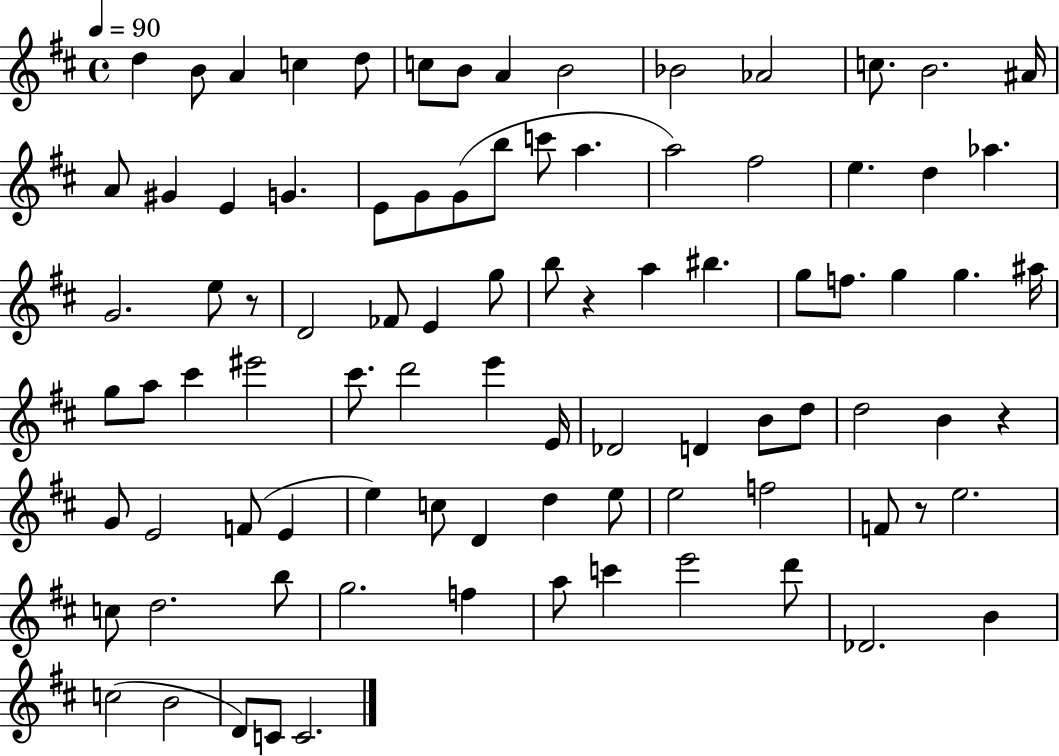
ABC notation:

X:1
T:
M:C
L:1/8
Q:1/4=90
K:D
d2 B A2 =c2 d | =c B A2 B4 | _B4 _A4 | =c3/2 B6 ^A/2 |
A ^G2 E2 =G3 | E G (G b =c' a3 | a4) f4 | e3 d2 _a3 |
G6 e z | D4 _F E2 g | b z2 a2 ^b3 | g =f3/2 g2 g3 ^a/2 |
g a c'2 ^e'4 | c'3/2 d'4 e'2 E/2 | _D4 =D2 B =d | d4 B2 z2 |
G E4 (=F E2 | e2) =c D2 d2 e | e4 =f4 | =F z e6 |
=c d6 b | g6 =f2 | a =c'2 e'4 d' | _D6 B2 |
(=c4 B4 | D) =C =C6 |]